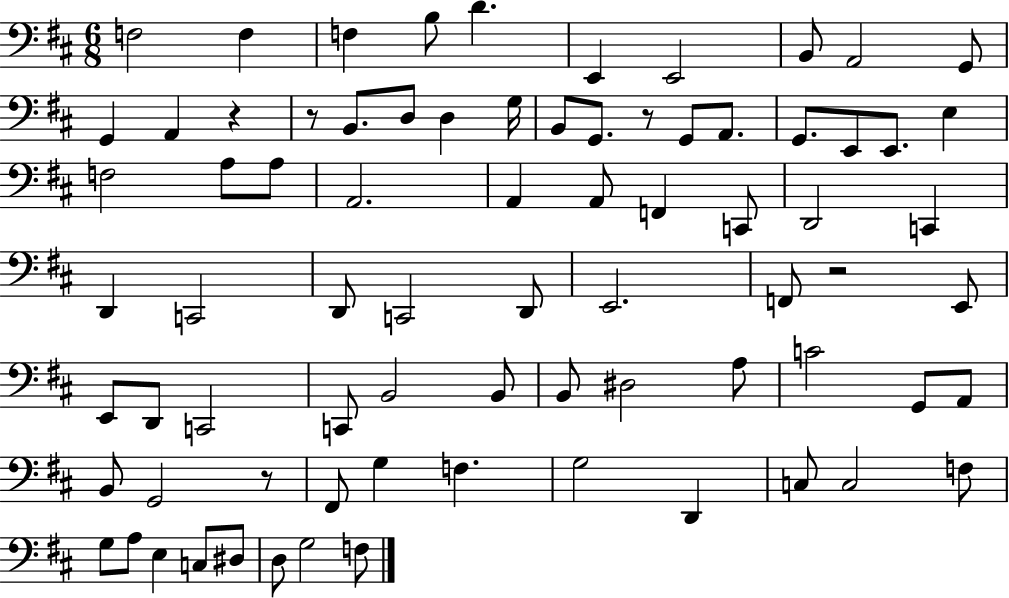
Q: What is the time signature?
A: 6/8